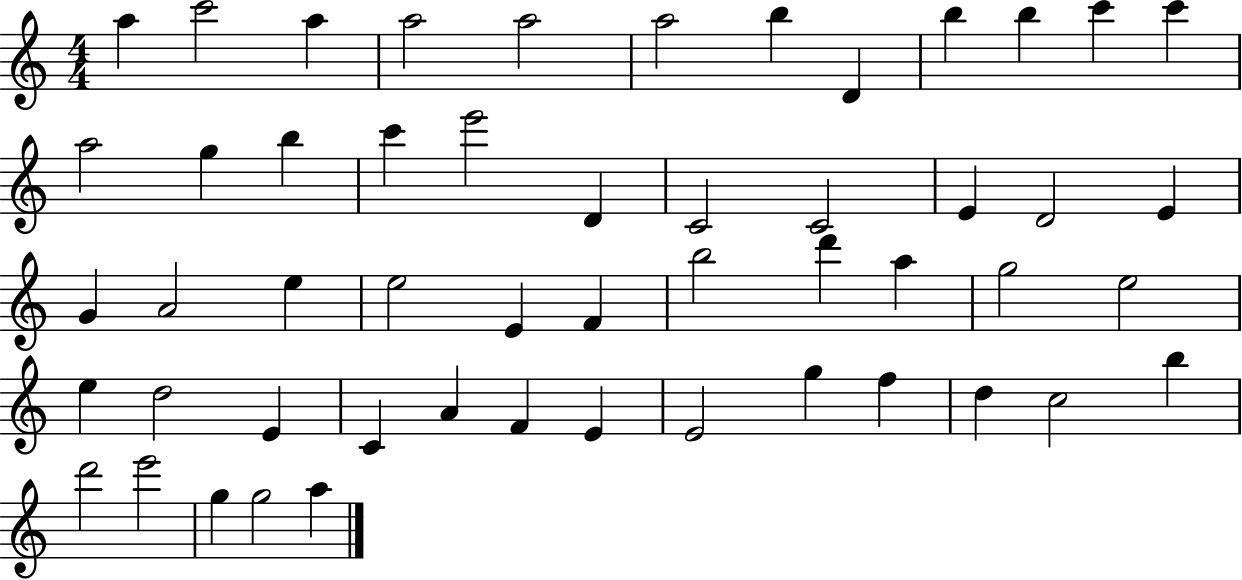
{
  \clef treble
  \numericTimeSignature
  \time 4/4
  \key c \major
  a''4 c'''2 a''4 | a''2 a''2 | a''2 b''4 d'4 | b''4 b''4 c'''4 c'''4 | \break a''2 g''4 b''4 | c'''4 e'''2 d'4 | c'2 c'2 | e'4 d'2 e'4 | \break g'4 a'2 e''4 | e''2 e'4 f'4 | b''2 d'''4 a''4 | g''2 e''2 | \break e''4 d''2 e'4 | c'4 a'4 f'4 e'4 | e'2 g''4 f''4 | d''4 c''2 b''4 | \break d'''2 e'''2 | g''4 g''2 a''4 | \bar "|."
}